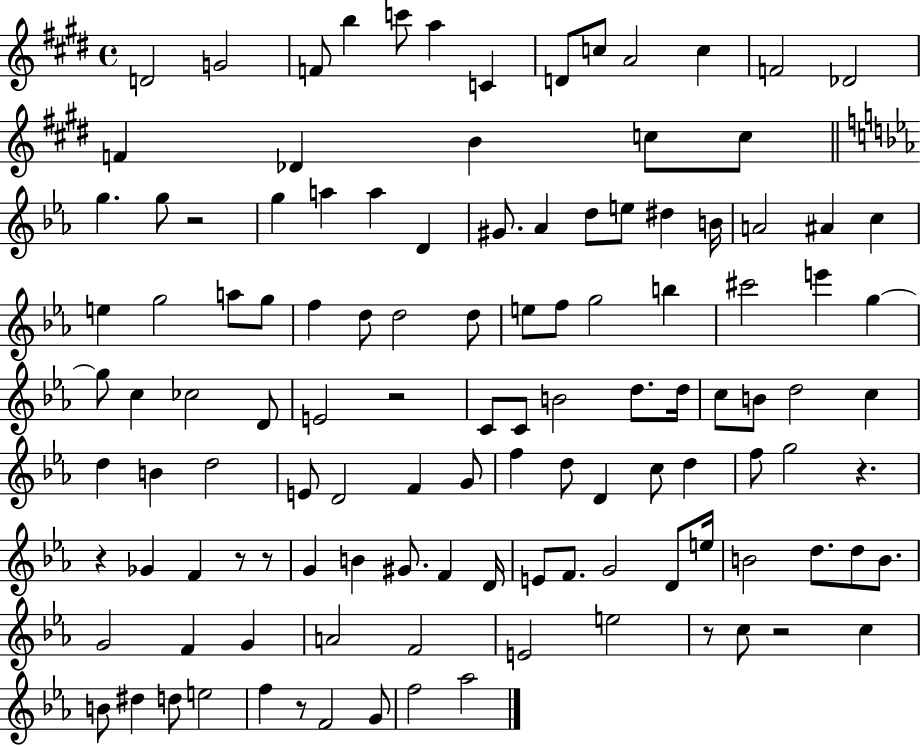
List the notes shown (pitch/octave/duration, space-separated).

D4/h G4/h F4/e B5/q C6/e A5/q C4/q D4/e C5/e A4/h C5/q F4/h Db4/h F4/q Db4/q B4/q C5/e C5/e G5/q. G5/e R/h G5/q A5/q A5/q D4/q G#4/e. Ab4/q D5/e E5/e D#5/q B4/s A4/h A#4/q C5/q E5/q G5/h A5/e G5/e F5/q D5/e D5/h D5/e E5/e F5/e G5/h B5/q C#6/h E6/q G5/q G5/e C5/q Cb5/h D4/e E4/h R/h C4/e C4/e B4/h D5/e. D5/s C5/e B4/e D5/h C5/q D5/q B4/q D5/h E4/e D4/h F4/q G4/e F5/q D5/e D4/q C5/e D5/q F5/e G5/h R/q. R/q Gb4/q F4/q R/e R/e G4/q B4/q G#4/e. F4/q D4/s E4/e F4/e. G4/h D4/e E5/s B4/h D5/e. D5/e B4/e. G4/h F4/q G4/q A4/h F4/h E4/h E5/h R/e C5/e R/h C5/q B4/e D#5/q D5/e E5/h F5/q R/e F4/h G4/e F5/h Ab5/h